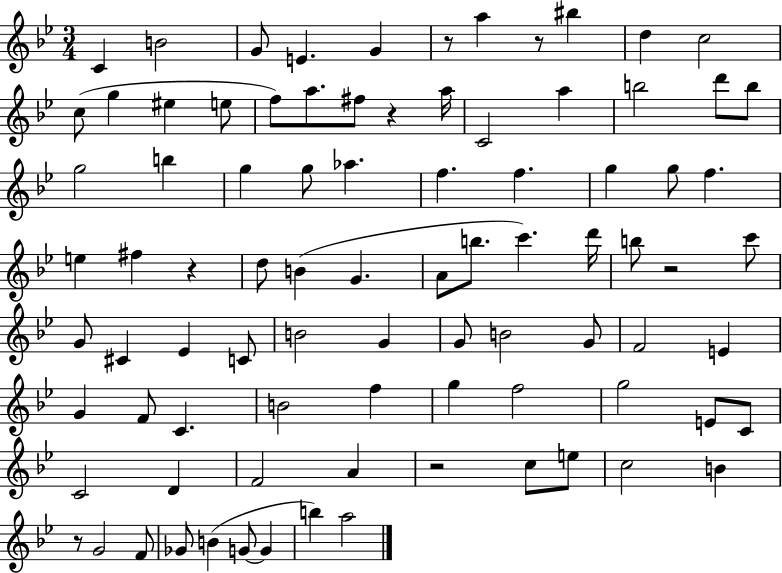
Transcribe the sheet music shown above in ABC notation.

X:1
T:
M:3/4
L:1/8
K:Bb
C2 =B4 | G =E3 G2 | z a2 z ^b2 | d2 c4 |
(c g2 ^e2 =e | f) a3/2 ^f z2 a/2 | C4 a2 | =b4 d' =b |
g4 =b2 | g2 g _a3 | f3 f3 | g2 g f3 |
=e2 ^f2 z2 | d (=B2 G3 | A =b3/2 c'3) d'/2 | =b z4 c' |
G ^C2 E2 =C | =B4 G2 | G =B4 G | F4 =E2 |
G2 F C3 | =B4 f2 | g2 f4 | g4 =E C |
C4 D2 | F4 A2 | z4 c =e | c4 =B2 |
z G4 F | _G (=B2 =G- =G2 | =b2) a4 |]